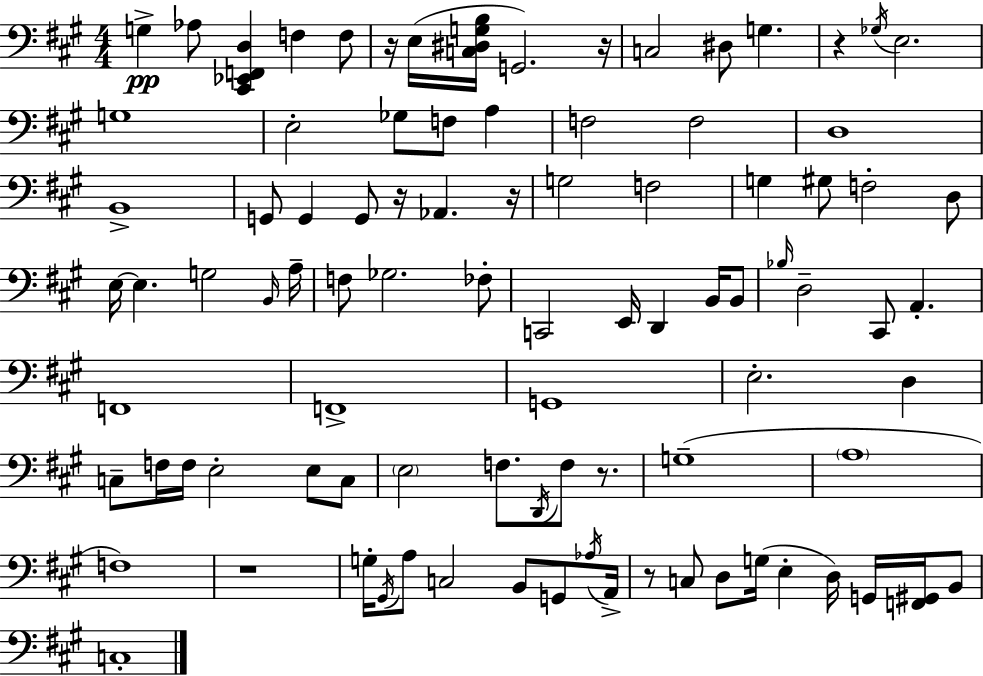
G3/q Ab3/e [C#2,Eb2,F2,D3]/q F3/q F3/e R/s E3/s [C3,D#3,G3,B3]/s G2/h. R/s C3/h D#3/e G3/q. R/q {Gb3/s} E3/h. G3/w E3/h Gb3/e F3/e A3/q F3/h F3/h D3/w B2/w G2/e G2/q G2/e R/s Ab2/q. R/s G3/h F3/h G3/q G#3/e F3/h D3/e E3/s E3/q. G3/h {B2/s} A3/s F3/e Gb3/h. Fb3/e C2/h E2/s D2/q B2/s B2/e {Bb3/s} D3/h C#2/e A2/q. F2/w F2/w G2/w E3/h. D3/q C3/e F3/s F3/s E3/h E3/e C3/e E3/h F3/e. {D2/s} F3/e R/e. G3/w A3/w F3/w R/w G3/s {G#2/s} A3/e C3/h B2/e G2/e {Ab3/s} A2/s R/e C3/e D3/e G3/s E3/q D3/s G2/s [F2,G#2]/s B2/e C3/w